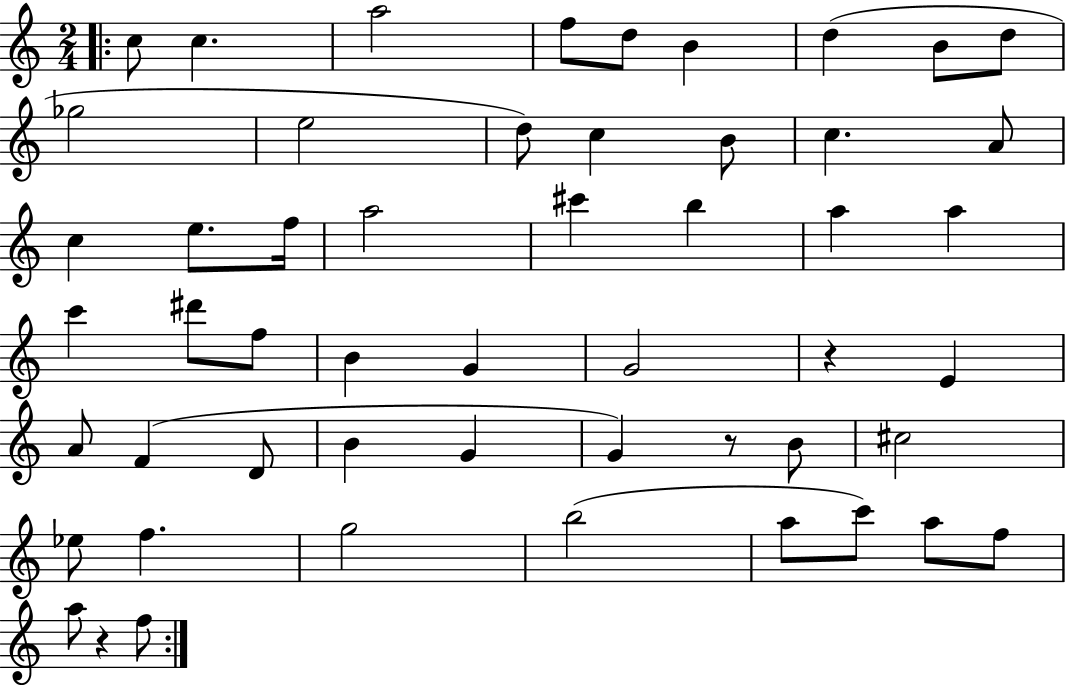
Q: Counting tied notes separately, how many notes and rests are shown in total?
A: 52